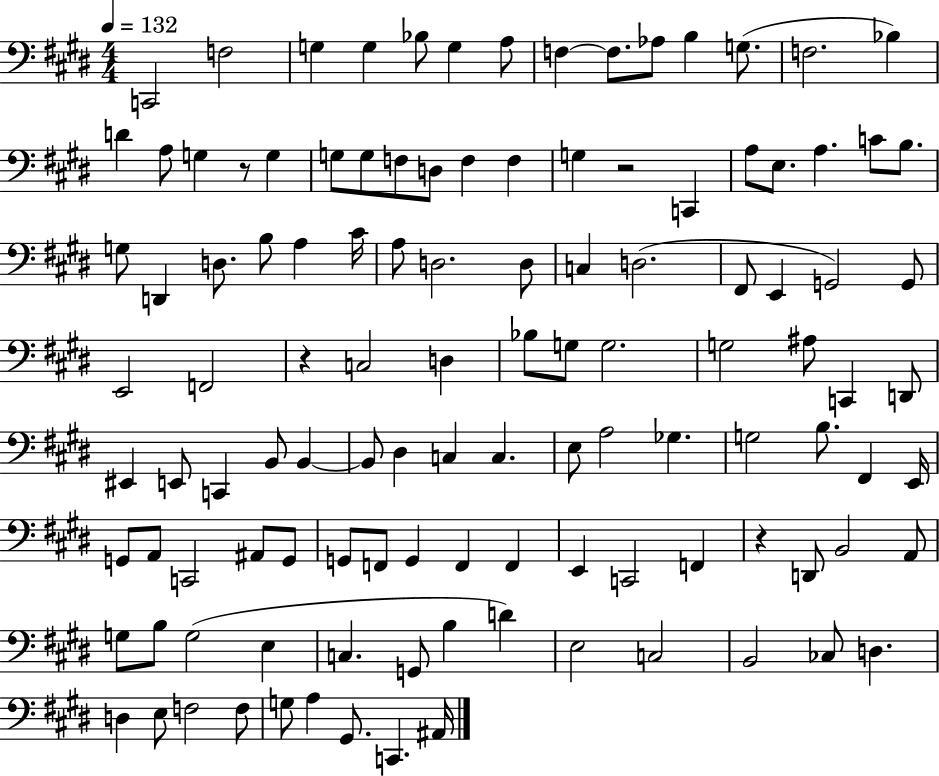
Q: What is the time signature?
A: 4/4